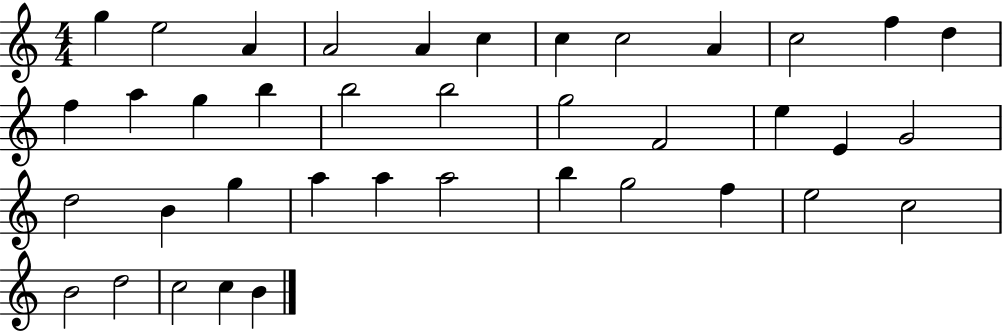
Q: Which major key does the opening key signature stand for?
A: C major